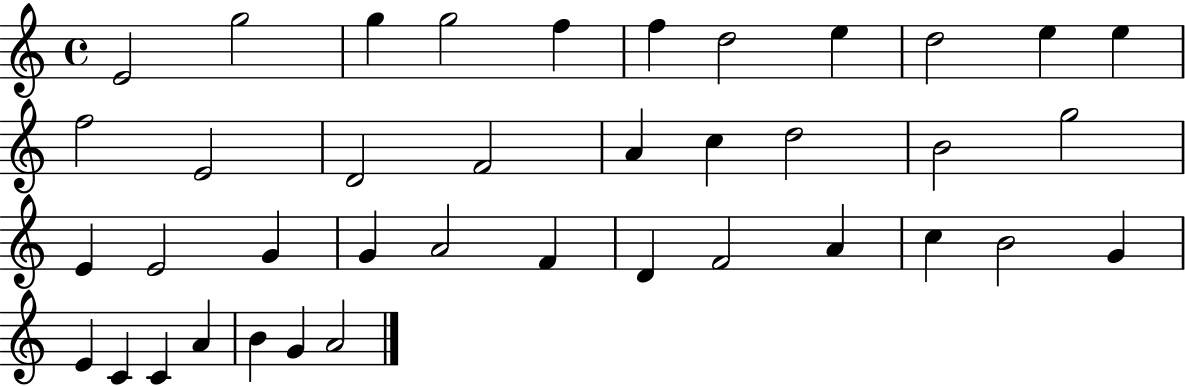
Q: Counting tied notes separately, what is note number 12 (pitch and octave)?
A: F5